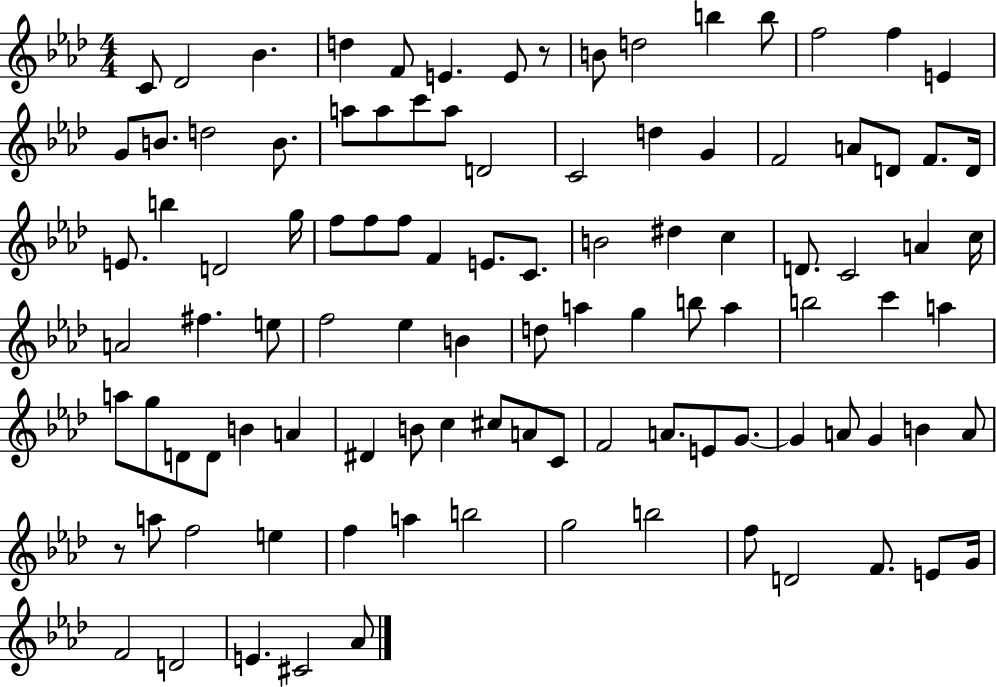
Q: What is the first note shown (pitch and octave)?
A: C4